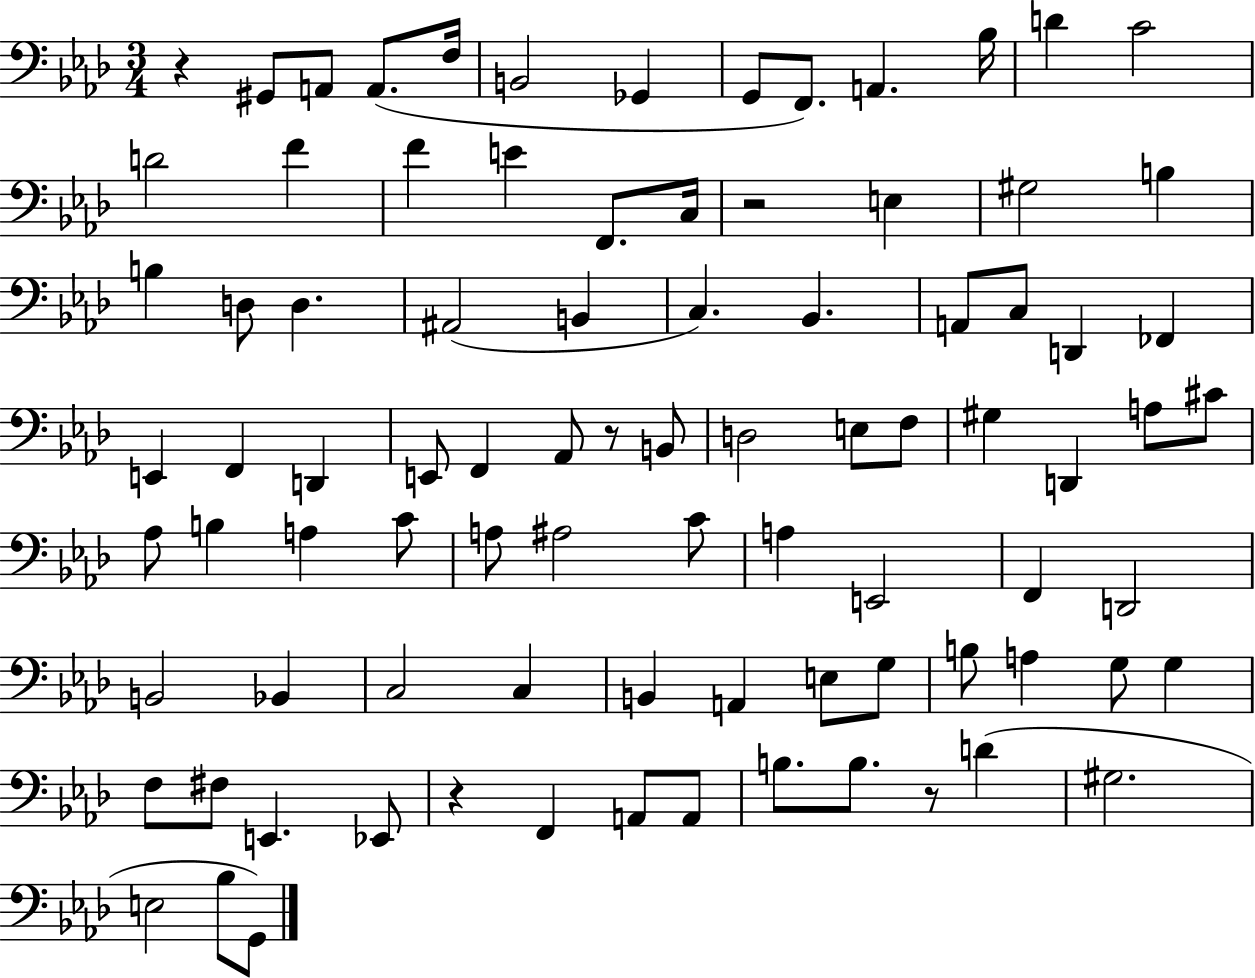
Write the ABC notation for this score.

X:1
T:
M:3/4
L:1/8
K:Ab clef=bass
z2 ^G,, =A,, (=A,,3/2 F,/2 | =B,,4 _G,,2 | G,, F,,3/2) =A,,3 B,/2 | =D2 C4 |
=D4 F2 | F2 =E2 F,,3/2 C,/2 | z4 =E,2 | ^G,4 =B,2 |
=B,2 =D, =D,3 | (^A,,4 =B,,2 | C,3) B,,3 | =A,, C, =D,,2 _F,,2 |
=E,,2 F,,2 =D,,2 | =E,, F,,2 A,, z =B,, | =D,4 =E, F, | ^G,2 =D,,2 =A, ^C |
A, =B,2 =A,2 C | =A, ^A,4 C | =A,2 =E,,4 | F,,2 =D,,4 |
=B,,4 _B,,2 | C,4 C,2 | =B,,2 =A,,2 =E, G, | =B, =A,2 G, G,2 |
F, ^F, =E,,3 _E,, | z2 F,,2 =A,, =A,, | =B,3/2 =B,3/2 z (=D2 | ^G,6 |
=E,4 B, G,,) |]